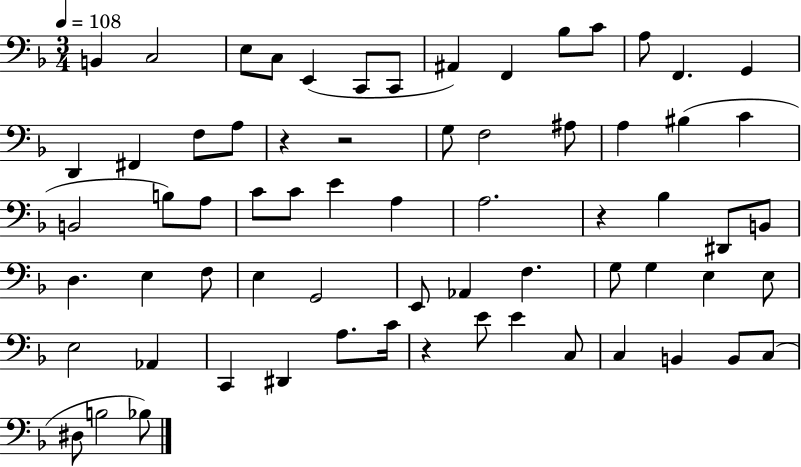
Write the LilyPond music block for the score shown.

{
  \clef bass
  \numericTimeSignature
  \time 3/4
  \key f \major
  \tempo 4 = 108
  b,4 c2 | e8 c8 e,4( c,8 c,8 | ais,4) f,4 bes8 c'8 | a8 f,4. g,4 | \break d,4 fis,4 f8 a8 | r4 r2 | g8 f2 ais8 | a4 bis4( c'4 | \break b,2 b8) a8 | c'8 c'8 e'4 a4 | a2. | r4 bes4 dis,8 b,8 | \break d4. e4 f8 | e4 g,2 | e,8 aes,4 f4. | g8 g4 e4 e8 | \break e2 aes,4 | c,4 dis,4 a8. c'16 | r4 e'8 e'4 c8 | c4 b,4 b,8 c8( | \break dis8 b2 bes8) | \bar "|."
}